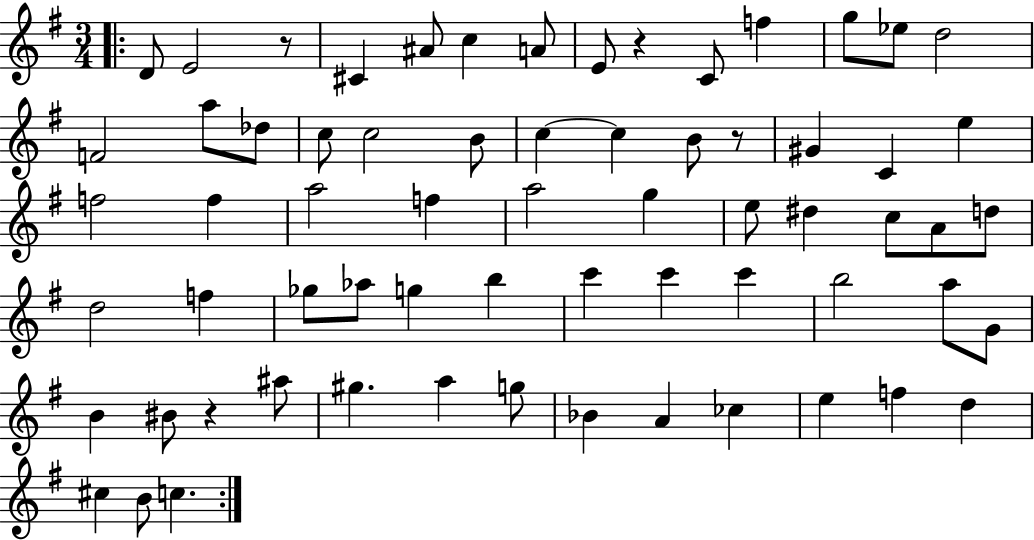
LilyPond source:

{
  \clef treble
  \numericTimeSignature
  \time 3/4
  \key g \major
  \repeat volta 2 { \bar ".|:" d'8 e'2 r8 | cis'4 ais'8 c''4 a'8 | e'8 r4 c'8 f''4 | g''8 ees''8 d''2 | \break f'2 a''8 des''8 | c''8 c''2 b'8 | c''4~ c''4 b'8 r8 | gis'4 c'4 e''4 | \break f''2 f''4 | a''2 f''4 | a''2 g''4 | e''8 dis''4 c''8 a'8 d''8 | \break d''2 f''4 | ges''8 aes''8 g''4 b''4 | c'''4 c'''4 c'''4 | b''2 a''8 g'8 | \break b'4 bis'8 r4 ais''8 | gis''4. a''4 g''8 | bes'4 a'4 ces''4 | e''4 f''4 d''4 | \break cis''4 b'8 c''4. | }
}